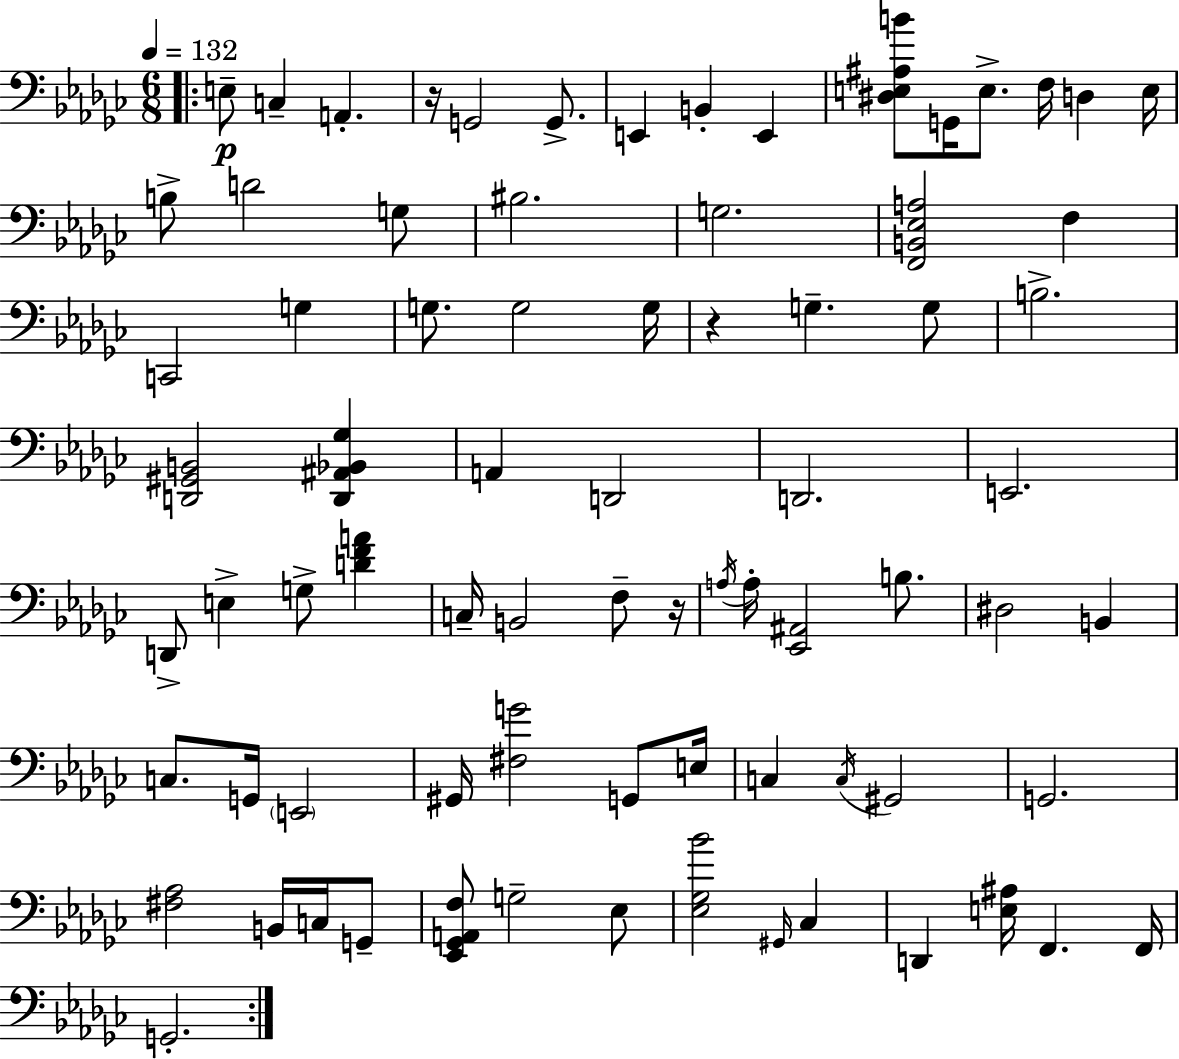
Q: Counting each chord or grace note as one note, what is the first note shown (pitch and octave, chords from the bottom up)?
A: E3